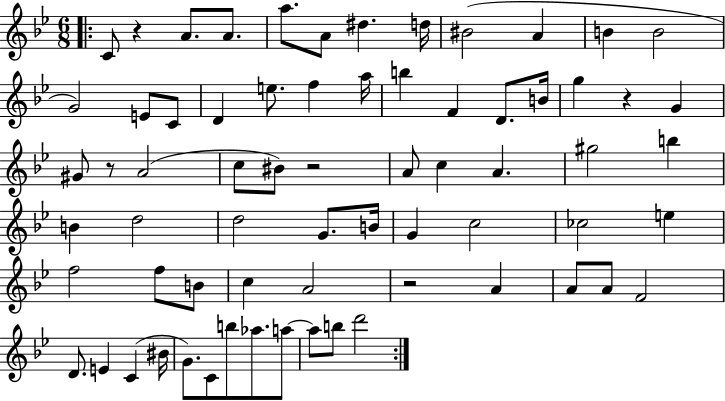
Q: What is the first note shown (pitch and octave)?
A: C4